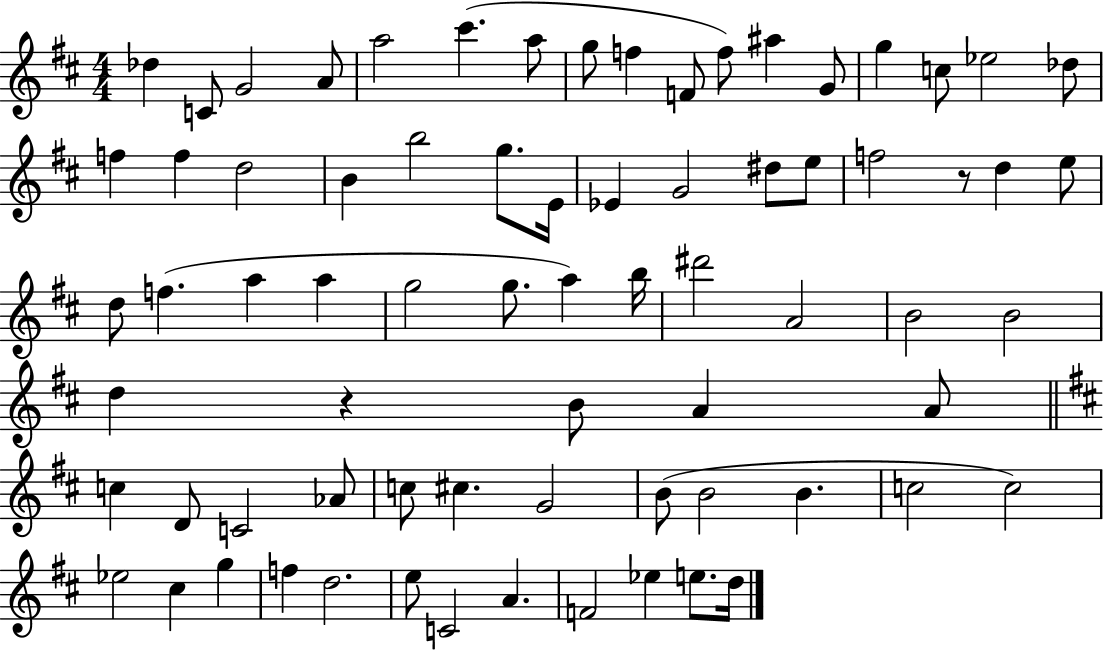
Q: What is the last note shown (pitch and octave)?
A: D5